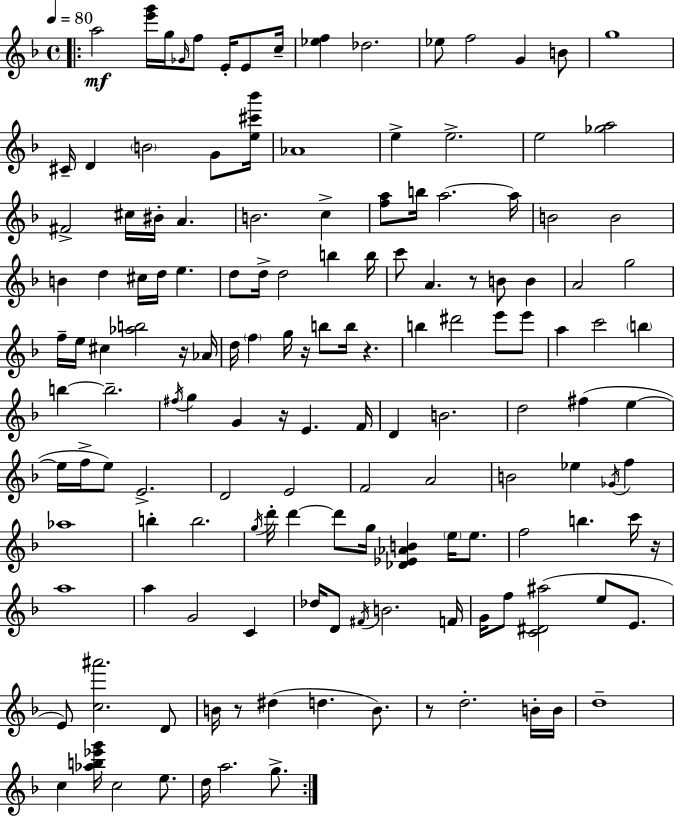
{
  \clef treble
  \time 4/4
  \defaultTimeSignature
  \key d \minor
  \tempo 4 = 80
  \repeat volta 2 { \bar ".|:" a''2\mf <e''' g'''>16 g''16 \grace { ges'16 } f''8 e'16-. e'8 c''16-- | <ees'' f''>4 des''2. | ees''8 f''2 g'4 b'8 | g''1 | \break cis'16-- d'4 \parenthesize b'2 g'8 <e'' cis''' bes'''>16 | aes'1 | e''4-> e''2.-> | e''2 <ges'' a''>2 | \break fis'2-> cis''16 bis'16-. a'4. | b'2. c''4-> | <f'' a''>8 b''16 a''2.~ a''16 | b'2 b'2 | \break b'4 d''4 cis''16 d''16 e''4. | d''8 d''16-> d''2 b''4 b''16 | c'''8 a'4. r8 b'8 b'4 | a'2 g''2 | \break f''16-- e''16 cis''4 <aes'' b''>2 r16 aes'16 | d''16 \parenthesize f''4 g''16 r16 b''8 b''16 r4. | b''4 dis'''2 e'''8 e'''8 | a''4 c'''2 \parenthesize b''4 | \break b''4~ b''2.-- | \acciaccatura { fis''16 } g''4 g'4 r16 e'4. f'16 | d'4 b'2. | d''2 fis''4( e''4~ | \break e''16 f''16-> e''8) e'2.-> | d'2 e'2 | f'2 a'2 | b'2 ees''4 \acciaccatura { ges'16 } f''4 | \break aes''1 | b''4-. b''2. | \acciaccatura { g''16 } d'''16-. d'''4~ d'''8 g''16 <des' ees' aes' b'>4 \parenthesize e''16 e''8. | f''2 b''4. c'''16 r16 | \break a''1 | a''4 g'2 c'4 | des''16 d'8 \acciaccatura { fis'16 } b'2. f'16 | g'16 f''8 <c' dis' ais''>2( e''8 e'8. | \break e'8) <c'' ais'''>2. d'8 | b'16 r8 dis''4( d''4. b'8.) | r8 d''2.-. b'16-. b'16 | d''1-- | \break c''4 <aes'' b'' ees''' g'''>16 c''2 e''8. | d''16 a''2. g''8.-> | }
}